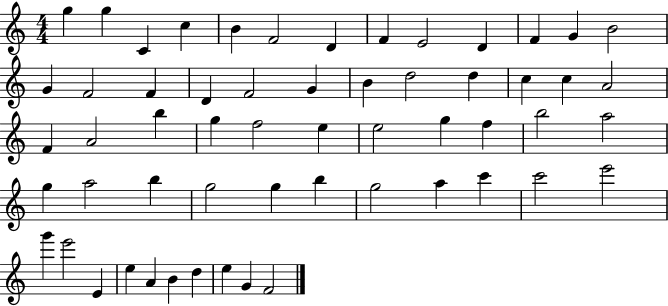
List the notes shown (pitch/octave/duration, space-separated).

G5/q G5/q C4/q C5/q B4/q F4/h D4/q F4/q E4/h D4/q F4/q G4/q B4/h G4/q F4/h F4/q D4/q F4/h G4/q B4/q D5/h D5/q C5/q C5/q A4/h F4/q A4/h B5/q G5/q F5/h E5/q E5/h G5/q F5/q B5/h A5/h G5/q A5/h B5/q G5/h G5/q B5/q G5/h A5/q C6/q C6/h E6/h G6/q E6/h E4/q E5/q A4/q B4/q D5/q E5/q G4/q F4/h